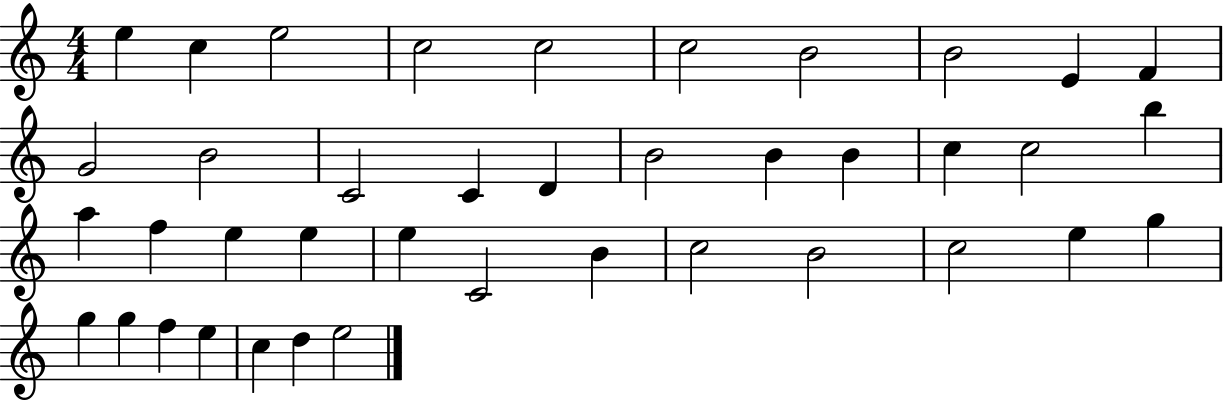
E5/q C5/q E5/h C5/h C5/h C5/h B4/h B4/h E4/q F4/q G4/h B4/h C4/h C4/q D4/q B4/h B4/q B4/q C5/q C5/h B5/q A5/q F5/q E5/q E5/q E5/q C4/h B4/q C5/h B4/h C5/h E5/q G5/q G5/q G5/q F5/q E5/q C5/q D5/q E5/h